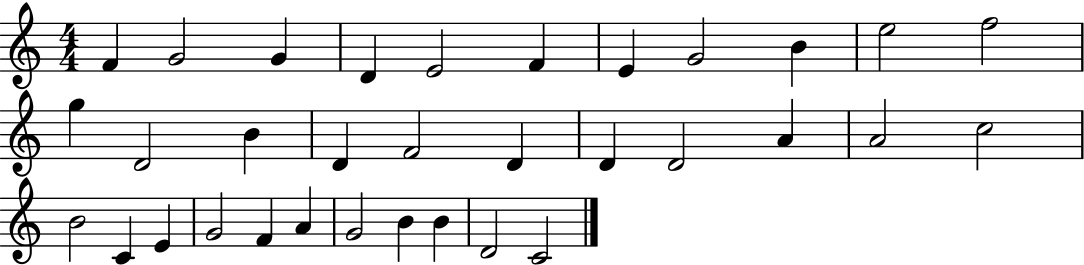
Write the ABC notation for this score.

X:1
T:
M:4/4
L:1/8
K:C
F2 G4 G2 | D2 E4 F2 | E2 G4 B2 | e4 f4 |
g2 D4 B2 | D2 F4 D2 | D2 D4 A2 | A4 c4 |
B4 C2 E2 | G4 F2 A2 | G4 B2 B2 | D4 C4 |]